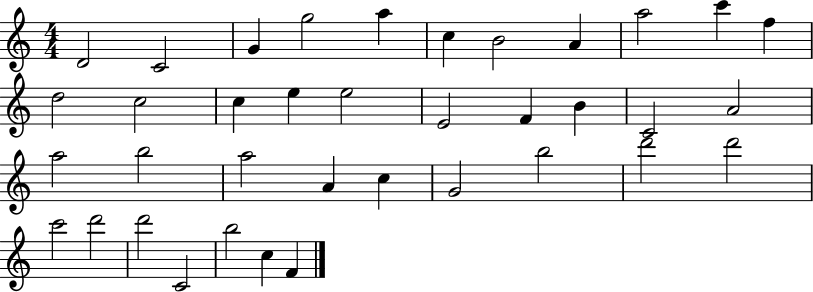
{
  \clef treble
  \numericTimeSignature
  \time 4/4
  \key c \major
  d'2 c'2 | g'4 g''2 a''4 | c''4 b'2 a'4 | a''2 c'''4 f''4 | \break d''2 c''2 | c''4 e''4 e''2 | e'2 f'4 b'4 | c'2 a'2 | \break a''2 b''2 | a''2 a'4 c''4 | g'2 b''2 | d'''2 d'''2 | \break c'''2 d'''2 | d'''2 c'2 | b''2 c''4 f'4 | \bar "|."
}